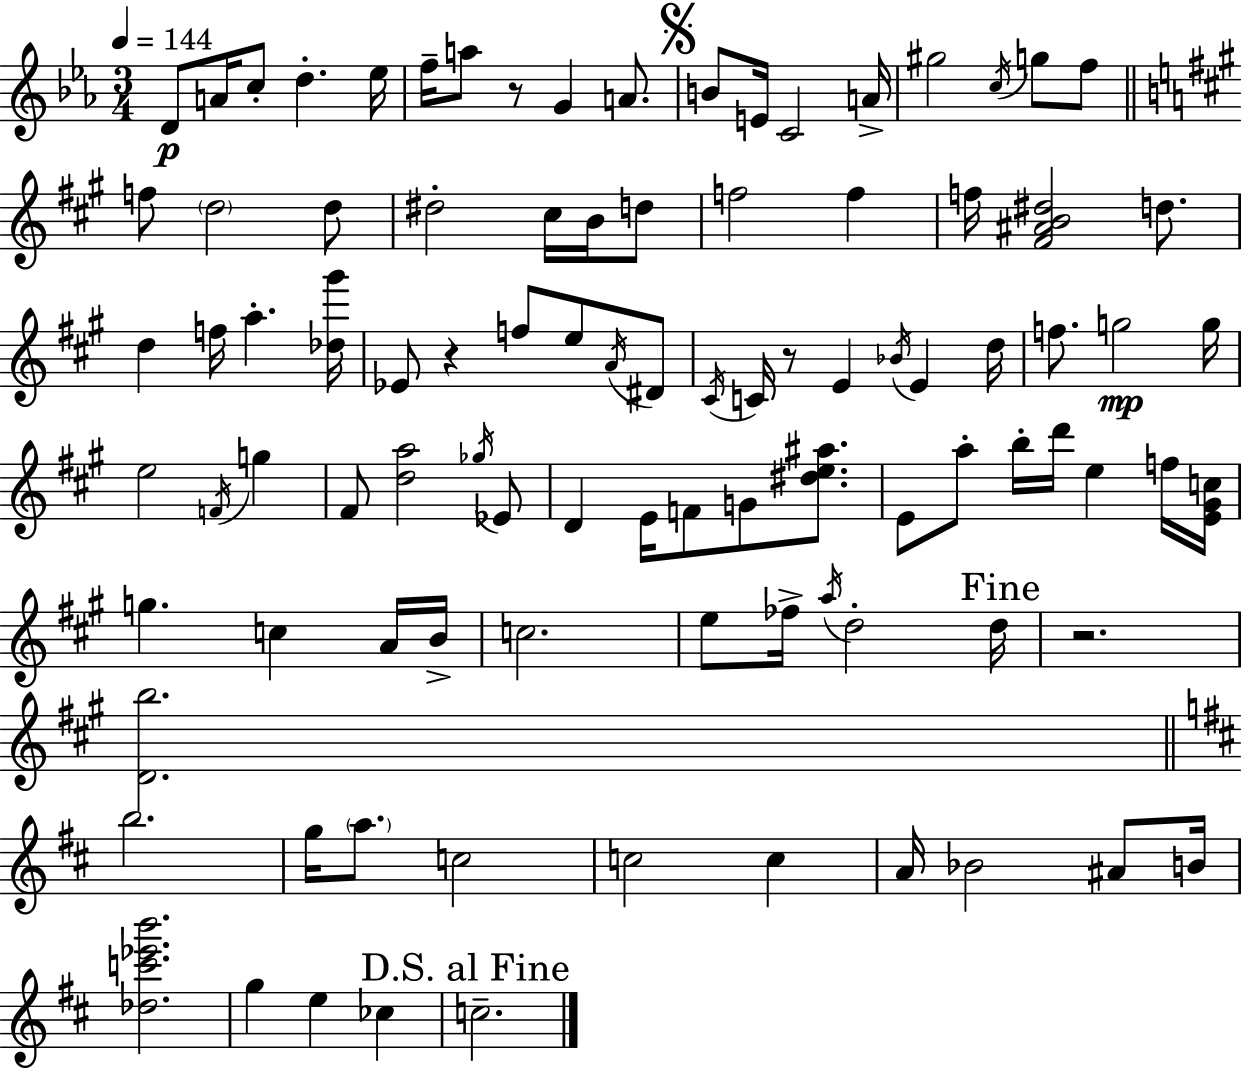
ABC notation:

X:1
T:
M:3/4
L:1/8
Q:1/4=144
K:Cm
!p!D =A/2 .c .d3 e/2 | !tenuto!f/2 =a z G2 =A3/2 !segno!| =B =E/2 C4 !accent!=A/2 | ^g4 {/c/2} =g f ||
K:A
=f d4 d | .^d4 c/2 B/2 =d | =f4 =f2 | =f/2 [^F^AB^d]4 =d3/2 |
d2 =f/2 .a3 [_dg']/2 | _E z2 =f =e {/A/2} ^D | {/C/2} =C/2 z E2 {/_B/2} E2 d/2 | =f3/2 !mp!=g4 =g/2 |
e4 {/=F/2} =g2 | F [da]4 {/_g/2} _E | D2 E/2 =F =G [^de^a]3/2 | E .a .b/2 d'/2 e2 =f/2 [EG=c]/2 |
=g3 =c2 A/2 !accent!B/2 | =c6 | e !accent!_f/2 {/a/2} .d4 d/2 "^Fine"| z6 |
[Db]6 ||
K:Bm
b6 | g/2 a3/2 =c4 | =c4 =c2 | A/2 _B4 ^A =B/2 |
[_d=c'_e'b']6 | g2 e2 _c2 | !tenuto!=c6 "^D.S. al Fine"|]